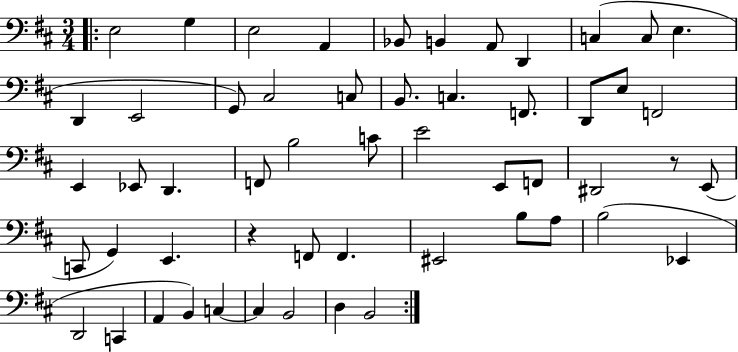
X:1
T:
M:3/4
L:1/8
K:D clef=bass
|: E,4 G,2 | E,4 A,,2 | _B,, =B,,2 A,, D,,2 | (=C,2 =C, E,3 |
D,,2 E,,4 | G,,) C,4 =C, | B,,3/2 =C,3 =F,,3/2 | D,, E, =F,,4 |
E,,2 _E,, D,,3 | =F,, B,4 =C | E4 E,, =F,, | ^D,,4 z (E,, |
=C,, G,,2) E,,3 | z2 =F,, =F,,3 | ^E,,4 B, A, | (B,4 _E,,2 |
D,,4 =C,,2 | A,,2 B,,2) =C,2- | =C,2 B,,4 | D,2 B,,4 :|